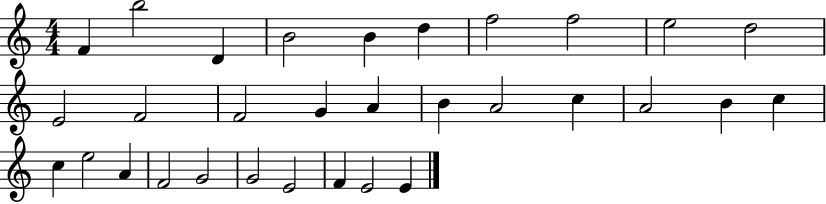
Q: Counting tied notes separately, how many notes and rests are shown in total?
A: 31